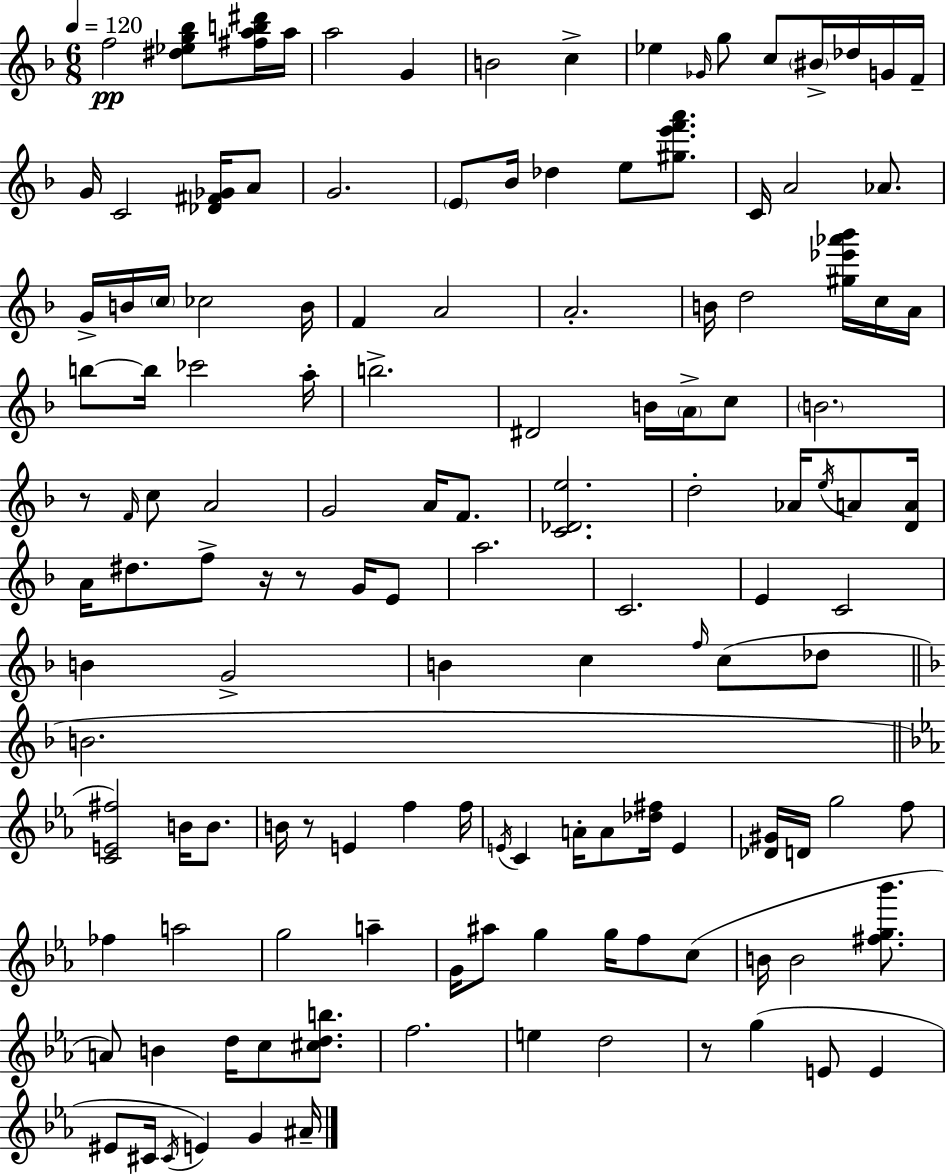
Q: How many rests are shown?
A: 5